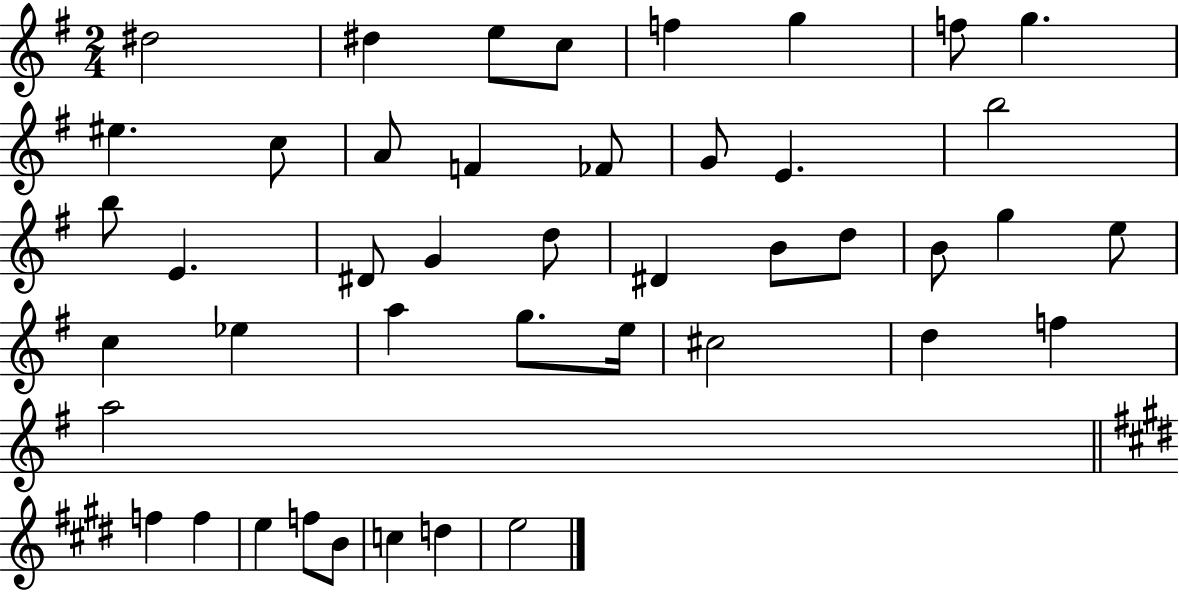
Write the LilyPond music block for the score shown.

{
  \clef treble
  \numericTimeSignature
  \time 2/4
  \key g \major
  dis''2 | dis''4 e''8 c''8 | f''4 g''4 | f''8 g''4. | \break eis''4. c''8 | a'8 f'4 fes'8 | g'8 e'4. | b''2 | \break b''8 e'4. | dis'8 g'4 d''8 | dis'4 b'8 d''8 | b'8 g''4 e''8 | \break c''4 ees''4 | a''4 g''8. e''16 | cis''2 | d''4 f''4 | \break a''2 | \bar "||" \break \key e \major f''4 f''4 | e''4 f''8 b'8 | c''4 d''4 | e''2 | \break \bar "|."
}